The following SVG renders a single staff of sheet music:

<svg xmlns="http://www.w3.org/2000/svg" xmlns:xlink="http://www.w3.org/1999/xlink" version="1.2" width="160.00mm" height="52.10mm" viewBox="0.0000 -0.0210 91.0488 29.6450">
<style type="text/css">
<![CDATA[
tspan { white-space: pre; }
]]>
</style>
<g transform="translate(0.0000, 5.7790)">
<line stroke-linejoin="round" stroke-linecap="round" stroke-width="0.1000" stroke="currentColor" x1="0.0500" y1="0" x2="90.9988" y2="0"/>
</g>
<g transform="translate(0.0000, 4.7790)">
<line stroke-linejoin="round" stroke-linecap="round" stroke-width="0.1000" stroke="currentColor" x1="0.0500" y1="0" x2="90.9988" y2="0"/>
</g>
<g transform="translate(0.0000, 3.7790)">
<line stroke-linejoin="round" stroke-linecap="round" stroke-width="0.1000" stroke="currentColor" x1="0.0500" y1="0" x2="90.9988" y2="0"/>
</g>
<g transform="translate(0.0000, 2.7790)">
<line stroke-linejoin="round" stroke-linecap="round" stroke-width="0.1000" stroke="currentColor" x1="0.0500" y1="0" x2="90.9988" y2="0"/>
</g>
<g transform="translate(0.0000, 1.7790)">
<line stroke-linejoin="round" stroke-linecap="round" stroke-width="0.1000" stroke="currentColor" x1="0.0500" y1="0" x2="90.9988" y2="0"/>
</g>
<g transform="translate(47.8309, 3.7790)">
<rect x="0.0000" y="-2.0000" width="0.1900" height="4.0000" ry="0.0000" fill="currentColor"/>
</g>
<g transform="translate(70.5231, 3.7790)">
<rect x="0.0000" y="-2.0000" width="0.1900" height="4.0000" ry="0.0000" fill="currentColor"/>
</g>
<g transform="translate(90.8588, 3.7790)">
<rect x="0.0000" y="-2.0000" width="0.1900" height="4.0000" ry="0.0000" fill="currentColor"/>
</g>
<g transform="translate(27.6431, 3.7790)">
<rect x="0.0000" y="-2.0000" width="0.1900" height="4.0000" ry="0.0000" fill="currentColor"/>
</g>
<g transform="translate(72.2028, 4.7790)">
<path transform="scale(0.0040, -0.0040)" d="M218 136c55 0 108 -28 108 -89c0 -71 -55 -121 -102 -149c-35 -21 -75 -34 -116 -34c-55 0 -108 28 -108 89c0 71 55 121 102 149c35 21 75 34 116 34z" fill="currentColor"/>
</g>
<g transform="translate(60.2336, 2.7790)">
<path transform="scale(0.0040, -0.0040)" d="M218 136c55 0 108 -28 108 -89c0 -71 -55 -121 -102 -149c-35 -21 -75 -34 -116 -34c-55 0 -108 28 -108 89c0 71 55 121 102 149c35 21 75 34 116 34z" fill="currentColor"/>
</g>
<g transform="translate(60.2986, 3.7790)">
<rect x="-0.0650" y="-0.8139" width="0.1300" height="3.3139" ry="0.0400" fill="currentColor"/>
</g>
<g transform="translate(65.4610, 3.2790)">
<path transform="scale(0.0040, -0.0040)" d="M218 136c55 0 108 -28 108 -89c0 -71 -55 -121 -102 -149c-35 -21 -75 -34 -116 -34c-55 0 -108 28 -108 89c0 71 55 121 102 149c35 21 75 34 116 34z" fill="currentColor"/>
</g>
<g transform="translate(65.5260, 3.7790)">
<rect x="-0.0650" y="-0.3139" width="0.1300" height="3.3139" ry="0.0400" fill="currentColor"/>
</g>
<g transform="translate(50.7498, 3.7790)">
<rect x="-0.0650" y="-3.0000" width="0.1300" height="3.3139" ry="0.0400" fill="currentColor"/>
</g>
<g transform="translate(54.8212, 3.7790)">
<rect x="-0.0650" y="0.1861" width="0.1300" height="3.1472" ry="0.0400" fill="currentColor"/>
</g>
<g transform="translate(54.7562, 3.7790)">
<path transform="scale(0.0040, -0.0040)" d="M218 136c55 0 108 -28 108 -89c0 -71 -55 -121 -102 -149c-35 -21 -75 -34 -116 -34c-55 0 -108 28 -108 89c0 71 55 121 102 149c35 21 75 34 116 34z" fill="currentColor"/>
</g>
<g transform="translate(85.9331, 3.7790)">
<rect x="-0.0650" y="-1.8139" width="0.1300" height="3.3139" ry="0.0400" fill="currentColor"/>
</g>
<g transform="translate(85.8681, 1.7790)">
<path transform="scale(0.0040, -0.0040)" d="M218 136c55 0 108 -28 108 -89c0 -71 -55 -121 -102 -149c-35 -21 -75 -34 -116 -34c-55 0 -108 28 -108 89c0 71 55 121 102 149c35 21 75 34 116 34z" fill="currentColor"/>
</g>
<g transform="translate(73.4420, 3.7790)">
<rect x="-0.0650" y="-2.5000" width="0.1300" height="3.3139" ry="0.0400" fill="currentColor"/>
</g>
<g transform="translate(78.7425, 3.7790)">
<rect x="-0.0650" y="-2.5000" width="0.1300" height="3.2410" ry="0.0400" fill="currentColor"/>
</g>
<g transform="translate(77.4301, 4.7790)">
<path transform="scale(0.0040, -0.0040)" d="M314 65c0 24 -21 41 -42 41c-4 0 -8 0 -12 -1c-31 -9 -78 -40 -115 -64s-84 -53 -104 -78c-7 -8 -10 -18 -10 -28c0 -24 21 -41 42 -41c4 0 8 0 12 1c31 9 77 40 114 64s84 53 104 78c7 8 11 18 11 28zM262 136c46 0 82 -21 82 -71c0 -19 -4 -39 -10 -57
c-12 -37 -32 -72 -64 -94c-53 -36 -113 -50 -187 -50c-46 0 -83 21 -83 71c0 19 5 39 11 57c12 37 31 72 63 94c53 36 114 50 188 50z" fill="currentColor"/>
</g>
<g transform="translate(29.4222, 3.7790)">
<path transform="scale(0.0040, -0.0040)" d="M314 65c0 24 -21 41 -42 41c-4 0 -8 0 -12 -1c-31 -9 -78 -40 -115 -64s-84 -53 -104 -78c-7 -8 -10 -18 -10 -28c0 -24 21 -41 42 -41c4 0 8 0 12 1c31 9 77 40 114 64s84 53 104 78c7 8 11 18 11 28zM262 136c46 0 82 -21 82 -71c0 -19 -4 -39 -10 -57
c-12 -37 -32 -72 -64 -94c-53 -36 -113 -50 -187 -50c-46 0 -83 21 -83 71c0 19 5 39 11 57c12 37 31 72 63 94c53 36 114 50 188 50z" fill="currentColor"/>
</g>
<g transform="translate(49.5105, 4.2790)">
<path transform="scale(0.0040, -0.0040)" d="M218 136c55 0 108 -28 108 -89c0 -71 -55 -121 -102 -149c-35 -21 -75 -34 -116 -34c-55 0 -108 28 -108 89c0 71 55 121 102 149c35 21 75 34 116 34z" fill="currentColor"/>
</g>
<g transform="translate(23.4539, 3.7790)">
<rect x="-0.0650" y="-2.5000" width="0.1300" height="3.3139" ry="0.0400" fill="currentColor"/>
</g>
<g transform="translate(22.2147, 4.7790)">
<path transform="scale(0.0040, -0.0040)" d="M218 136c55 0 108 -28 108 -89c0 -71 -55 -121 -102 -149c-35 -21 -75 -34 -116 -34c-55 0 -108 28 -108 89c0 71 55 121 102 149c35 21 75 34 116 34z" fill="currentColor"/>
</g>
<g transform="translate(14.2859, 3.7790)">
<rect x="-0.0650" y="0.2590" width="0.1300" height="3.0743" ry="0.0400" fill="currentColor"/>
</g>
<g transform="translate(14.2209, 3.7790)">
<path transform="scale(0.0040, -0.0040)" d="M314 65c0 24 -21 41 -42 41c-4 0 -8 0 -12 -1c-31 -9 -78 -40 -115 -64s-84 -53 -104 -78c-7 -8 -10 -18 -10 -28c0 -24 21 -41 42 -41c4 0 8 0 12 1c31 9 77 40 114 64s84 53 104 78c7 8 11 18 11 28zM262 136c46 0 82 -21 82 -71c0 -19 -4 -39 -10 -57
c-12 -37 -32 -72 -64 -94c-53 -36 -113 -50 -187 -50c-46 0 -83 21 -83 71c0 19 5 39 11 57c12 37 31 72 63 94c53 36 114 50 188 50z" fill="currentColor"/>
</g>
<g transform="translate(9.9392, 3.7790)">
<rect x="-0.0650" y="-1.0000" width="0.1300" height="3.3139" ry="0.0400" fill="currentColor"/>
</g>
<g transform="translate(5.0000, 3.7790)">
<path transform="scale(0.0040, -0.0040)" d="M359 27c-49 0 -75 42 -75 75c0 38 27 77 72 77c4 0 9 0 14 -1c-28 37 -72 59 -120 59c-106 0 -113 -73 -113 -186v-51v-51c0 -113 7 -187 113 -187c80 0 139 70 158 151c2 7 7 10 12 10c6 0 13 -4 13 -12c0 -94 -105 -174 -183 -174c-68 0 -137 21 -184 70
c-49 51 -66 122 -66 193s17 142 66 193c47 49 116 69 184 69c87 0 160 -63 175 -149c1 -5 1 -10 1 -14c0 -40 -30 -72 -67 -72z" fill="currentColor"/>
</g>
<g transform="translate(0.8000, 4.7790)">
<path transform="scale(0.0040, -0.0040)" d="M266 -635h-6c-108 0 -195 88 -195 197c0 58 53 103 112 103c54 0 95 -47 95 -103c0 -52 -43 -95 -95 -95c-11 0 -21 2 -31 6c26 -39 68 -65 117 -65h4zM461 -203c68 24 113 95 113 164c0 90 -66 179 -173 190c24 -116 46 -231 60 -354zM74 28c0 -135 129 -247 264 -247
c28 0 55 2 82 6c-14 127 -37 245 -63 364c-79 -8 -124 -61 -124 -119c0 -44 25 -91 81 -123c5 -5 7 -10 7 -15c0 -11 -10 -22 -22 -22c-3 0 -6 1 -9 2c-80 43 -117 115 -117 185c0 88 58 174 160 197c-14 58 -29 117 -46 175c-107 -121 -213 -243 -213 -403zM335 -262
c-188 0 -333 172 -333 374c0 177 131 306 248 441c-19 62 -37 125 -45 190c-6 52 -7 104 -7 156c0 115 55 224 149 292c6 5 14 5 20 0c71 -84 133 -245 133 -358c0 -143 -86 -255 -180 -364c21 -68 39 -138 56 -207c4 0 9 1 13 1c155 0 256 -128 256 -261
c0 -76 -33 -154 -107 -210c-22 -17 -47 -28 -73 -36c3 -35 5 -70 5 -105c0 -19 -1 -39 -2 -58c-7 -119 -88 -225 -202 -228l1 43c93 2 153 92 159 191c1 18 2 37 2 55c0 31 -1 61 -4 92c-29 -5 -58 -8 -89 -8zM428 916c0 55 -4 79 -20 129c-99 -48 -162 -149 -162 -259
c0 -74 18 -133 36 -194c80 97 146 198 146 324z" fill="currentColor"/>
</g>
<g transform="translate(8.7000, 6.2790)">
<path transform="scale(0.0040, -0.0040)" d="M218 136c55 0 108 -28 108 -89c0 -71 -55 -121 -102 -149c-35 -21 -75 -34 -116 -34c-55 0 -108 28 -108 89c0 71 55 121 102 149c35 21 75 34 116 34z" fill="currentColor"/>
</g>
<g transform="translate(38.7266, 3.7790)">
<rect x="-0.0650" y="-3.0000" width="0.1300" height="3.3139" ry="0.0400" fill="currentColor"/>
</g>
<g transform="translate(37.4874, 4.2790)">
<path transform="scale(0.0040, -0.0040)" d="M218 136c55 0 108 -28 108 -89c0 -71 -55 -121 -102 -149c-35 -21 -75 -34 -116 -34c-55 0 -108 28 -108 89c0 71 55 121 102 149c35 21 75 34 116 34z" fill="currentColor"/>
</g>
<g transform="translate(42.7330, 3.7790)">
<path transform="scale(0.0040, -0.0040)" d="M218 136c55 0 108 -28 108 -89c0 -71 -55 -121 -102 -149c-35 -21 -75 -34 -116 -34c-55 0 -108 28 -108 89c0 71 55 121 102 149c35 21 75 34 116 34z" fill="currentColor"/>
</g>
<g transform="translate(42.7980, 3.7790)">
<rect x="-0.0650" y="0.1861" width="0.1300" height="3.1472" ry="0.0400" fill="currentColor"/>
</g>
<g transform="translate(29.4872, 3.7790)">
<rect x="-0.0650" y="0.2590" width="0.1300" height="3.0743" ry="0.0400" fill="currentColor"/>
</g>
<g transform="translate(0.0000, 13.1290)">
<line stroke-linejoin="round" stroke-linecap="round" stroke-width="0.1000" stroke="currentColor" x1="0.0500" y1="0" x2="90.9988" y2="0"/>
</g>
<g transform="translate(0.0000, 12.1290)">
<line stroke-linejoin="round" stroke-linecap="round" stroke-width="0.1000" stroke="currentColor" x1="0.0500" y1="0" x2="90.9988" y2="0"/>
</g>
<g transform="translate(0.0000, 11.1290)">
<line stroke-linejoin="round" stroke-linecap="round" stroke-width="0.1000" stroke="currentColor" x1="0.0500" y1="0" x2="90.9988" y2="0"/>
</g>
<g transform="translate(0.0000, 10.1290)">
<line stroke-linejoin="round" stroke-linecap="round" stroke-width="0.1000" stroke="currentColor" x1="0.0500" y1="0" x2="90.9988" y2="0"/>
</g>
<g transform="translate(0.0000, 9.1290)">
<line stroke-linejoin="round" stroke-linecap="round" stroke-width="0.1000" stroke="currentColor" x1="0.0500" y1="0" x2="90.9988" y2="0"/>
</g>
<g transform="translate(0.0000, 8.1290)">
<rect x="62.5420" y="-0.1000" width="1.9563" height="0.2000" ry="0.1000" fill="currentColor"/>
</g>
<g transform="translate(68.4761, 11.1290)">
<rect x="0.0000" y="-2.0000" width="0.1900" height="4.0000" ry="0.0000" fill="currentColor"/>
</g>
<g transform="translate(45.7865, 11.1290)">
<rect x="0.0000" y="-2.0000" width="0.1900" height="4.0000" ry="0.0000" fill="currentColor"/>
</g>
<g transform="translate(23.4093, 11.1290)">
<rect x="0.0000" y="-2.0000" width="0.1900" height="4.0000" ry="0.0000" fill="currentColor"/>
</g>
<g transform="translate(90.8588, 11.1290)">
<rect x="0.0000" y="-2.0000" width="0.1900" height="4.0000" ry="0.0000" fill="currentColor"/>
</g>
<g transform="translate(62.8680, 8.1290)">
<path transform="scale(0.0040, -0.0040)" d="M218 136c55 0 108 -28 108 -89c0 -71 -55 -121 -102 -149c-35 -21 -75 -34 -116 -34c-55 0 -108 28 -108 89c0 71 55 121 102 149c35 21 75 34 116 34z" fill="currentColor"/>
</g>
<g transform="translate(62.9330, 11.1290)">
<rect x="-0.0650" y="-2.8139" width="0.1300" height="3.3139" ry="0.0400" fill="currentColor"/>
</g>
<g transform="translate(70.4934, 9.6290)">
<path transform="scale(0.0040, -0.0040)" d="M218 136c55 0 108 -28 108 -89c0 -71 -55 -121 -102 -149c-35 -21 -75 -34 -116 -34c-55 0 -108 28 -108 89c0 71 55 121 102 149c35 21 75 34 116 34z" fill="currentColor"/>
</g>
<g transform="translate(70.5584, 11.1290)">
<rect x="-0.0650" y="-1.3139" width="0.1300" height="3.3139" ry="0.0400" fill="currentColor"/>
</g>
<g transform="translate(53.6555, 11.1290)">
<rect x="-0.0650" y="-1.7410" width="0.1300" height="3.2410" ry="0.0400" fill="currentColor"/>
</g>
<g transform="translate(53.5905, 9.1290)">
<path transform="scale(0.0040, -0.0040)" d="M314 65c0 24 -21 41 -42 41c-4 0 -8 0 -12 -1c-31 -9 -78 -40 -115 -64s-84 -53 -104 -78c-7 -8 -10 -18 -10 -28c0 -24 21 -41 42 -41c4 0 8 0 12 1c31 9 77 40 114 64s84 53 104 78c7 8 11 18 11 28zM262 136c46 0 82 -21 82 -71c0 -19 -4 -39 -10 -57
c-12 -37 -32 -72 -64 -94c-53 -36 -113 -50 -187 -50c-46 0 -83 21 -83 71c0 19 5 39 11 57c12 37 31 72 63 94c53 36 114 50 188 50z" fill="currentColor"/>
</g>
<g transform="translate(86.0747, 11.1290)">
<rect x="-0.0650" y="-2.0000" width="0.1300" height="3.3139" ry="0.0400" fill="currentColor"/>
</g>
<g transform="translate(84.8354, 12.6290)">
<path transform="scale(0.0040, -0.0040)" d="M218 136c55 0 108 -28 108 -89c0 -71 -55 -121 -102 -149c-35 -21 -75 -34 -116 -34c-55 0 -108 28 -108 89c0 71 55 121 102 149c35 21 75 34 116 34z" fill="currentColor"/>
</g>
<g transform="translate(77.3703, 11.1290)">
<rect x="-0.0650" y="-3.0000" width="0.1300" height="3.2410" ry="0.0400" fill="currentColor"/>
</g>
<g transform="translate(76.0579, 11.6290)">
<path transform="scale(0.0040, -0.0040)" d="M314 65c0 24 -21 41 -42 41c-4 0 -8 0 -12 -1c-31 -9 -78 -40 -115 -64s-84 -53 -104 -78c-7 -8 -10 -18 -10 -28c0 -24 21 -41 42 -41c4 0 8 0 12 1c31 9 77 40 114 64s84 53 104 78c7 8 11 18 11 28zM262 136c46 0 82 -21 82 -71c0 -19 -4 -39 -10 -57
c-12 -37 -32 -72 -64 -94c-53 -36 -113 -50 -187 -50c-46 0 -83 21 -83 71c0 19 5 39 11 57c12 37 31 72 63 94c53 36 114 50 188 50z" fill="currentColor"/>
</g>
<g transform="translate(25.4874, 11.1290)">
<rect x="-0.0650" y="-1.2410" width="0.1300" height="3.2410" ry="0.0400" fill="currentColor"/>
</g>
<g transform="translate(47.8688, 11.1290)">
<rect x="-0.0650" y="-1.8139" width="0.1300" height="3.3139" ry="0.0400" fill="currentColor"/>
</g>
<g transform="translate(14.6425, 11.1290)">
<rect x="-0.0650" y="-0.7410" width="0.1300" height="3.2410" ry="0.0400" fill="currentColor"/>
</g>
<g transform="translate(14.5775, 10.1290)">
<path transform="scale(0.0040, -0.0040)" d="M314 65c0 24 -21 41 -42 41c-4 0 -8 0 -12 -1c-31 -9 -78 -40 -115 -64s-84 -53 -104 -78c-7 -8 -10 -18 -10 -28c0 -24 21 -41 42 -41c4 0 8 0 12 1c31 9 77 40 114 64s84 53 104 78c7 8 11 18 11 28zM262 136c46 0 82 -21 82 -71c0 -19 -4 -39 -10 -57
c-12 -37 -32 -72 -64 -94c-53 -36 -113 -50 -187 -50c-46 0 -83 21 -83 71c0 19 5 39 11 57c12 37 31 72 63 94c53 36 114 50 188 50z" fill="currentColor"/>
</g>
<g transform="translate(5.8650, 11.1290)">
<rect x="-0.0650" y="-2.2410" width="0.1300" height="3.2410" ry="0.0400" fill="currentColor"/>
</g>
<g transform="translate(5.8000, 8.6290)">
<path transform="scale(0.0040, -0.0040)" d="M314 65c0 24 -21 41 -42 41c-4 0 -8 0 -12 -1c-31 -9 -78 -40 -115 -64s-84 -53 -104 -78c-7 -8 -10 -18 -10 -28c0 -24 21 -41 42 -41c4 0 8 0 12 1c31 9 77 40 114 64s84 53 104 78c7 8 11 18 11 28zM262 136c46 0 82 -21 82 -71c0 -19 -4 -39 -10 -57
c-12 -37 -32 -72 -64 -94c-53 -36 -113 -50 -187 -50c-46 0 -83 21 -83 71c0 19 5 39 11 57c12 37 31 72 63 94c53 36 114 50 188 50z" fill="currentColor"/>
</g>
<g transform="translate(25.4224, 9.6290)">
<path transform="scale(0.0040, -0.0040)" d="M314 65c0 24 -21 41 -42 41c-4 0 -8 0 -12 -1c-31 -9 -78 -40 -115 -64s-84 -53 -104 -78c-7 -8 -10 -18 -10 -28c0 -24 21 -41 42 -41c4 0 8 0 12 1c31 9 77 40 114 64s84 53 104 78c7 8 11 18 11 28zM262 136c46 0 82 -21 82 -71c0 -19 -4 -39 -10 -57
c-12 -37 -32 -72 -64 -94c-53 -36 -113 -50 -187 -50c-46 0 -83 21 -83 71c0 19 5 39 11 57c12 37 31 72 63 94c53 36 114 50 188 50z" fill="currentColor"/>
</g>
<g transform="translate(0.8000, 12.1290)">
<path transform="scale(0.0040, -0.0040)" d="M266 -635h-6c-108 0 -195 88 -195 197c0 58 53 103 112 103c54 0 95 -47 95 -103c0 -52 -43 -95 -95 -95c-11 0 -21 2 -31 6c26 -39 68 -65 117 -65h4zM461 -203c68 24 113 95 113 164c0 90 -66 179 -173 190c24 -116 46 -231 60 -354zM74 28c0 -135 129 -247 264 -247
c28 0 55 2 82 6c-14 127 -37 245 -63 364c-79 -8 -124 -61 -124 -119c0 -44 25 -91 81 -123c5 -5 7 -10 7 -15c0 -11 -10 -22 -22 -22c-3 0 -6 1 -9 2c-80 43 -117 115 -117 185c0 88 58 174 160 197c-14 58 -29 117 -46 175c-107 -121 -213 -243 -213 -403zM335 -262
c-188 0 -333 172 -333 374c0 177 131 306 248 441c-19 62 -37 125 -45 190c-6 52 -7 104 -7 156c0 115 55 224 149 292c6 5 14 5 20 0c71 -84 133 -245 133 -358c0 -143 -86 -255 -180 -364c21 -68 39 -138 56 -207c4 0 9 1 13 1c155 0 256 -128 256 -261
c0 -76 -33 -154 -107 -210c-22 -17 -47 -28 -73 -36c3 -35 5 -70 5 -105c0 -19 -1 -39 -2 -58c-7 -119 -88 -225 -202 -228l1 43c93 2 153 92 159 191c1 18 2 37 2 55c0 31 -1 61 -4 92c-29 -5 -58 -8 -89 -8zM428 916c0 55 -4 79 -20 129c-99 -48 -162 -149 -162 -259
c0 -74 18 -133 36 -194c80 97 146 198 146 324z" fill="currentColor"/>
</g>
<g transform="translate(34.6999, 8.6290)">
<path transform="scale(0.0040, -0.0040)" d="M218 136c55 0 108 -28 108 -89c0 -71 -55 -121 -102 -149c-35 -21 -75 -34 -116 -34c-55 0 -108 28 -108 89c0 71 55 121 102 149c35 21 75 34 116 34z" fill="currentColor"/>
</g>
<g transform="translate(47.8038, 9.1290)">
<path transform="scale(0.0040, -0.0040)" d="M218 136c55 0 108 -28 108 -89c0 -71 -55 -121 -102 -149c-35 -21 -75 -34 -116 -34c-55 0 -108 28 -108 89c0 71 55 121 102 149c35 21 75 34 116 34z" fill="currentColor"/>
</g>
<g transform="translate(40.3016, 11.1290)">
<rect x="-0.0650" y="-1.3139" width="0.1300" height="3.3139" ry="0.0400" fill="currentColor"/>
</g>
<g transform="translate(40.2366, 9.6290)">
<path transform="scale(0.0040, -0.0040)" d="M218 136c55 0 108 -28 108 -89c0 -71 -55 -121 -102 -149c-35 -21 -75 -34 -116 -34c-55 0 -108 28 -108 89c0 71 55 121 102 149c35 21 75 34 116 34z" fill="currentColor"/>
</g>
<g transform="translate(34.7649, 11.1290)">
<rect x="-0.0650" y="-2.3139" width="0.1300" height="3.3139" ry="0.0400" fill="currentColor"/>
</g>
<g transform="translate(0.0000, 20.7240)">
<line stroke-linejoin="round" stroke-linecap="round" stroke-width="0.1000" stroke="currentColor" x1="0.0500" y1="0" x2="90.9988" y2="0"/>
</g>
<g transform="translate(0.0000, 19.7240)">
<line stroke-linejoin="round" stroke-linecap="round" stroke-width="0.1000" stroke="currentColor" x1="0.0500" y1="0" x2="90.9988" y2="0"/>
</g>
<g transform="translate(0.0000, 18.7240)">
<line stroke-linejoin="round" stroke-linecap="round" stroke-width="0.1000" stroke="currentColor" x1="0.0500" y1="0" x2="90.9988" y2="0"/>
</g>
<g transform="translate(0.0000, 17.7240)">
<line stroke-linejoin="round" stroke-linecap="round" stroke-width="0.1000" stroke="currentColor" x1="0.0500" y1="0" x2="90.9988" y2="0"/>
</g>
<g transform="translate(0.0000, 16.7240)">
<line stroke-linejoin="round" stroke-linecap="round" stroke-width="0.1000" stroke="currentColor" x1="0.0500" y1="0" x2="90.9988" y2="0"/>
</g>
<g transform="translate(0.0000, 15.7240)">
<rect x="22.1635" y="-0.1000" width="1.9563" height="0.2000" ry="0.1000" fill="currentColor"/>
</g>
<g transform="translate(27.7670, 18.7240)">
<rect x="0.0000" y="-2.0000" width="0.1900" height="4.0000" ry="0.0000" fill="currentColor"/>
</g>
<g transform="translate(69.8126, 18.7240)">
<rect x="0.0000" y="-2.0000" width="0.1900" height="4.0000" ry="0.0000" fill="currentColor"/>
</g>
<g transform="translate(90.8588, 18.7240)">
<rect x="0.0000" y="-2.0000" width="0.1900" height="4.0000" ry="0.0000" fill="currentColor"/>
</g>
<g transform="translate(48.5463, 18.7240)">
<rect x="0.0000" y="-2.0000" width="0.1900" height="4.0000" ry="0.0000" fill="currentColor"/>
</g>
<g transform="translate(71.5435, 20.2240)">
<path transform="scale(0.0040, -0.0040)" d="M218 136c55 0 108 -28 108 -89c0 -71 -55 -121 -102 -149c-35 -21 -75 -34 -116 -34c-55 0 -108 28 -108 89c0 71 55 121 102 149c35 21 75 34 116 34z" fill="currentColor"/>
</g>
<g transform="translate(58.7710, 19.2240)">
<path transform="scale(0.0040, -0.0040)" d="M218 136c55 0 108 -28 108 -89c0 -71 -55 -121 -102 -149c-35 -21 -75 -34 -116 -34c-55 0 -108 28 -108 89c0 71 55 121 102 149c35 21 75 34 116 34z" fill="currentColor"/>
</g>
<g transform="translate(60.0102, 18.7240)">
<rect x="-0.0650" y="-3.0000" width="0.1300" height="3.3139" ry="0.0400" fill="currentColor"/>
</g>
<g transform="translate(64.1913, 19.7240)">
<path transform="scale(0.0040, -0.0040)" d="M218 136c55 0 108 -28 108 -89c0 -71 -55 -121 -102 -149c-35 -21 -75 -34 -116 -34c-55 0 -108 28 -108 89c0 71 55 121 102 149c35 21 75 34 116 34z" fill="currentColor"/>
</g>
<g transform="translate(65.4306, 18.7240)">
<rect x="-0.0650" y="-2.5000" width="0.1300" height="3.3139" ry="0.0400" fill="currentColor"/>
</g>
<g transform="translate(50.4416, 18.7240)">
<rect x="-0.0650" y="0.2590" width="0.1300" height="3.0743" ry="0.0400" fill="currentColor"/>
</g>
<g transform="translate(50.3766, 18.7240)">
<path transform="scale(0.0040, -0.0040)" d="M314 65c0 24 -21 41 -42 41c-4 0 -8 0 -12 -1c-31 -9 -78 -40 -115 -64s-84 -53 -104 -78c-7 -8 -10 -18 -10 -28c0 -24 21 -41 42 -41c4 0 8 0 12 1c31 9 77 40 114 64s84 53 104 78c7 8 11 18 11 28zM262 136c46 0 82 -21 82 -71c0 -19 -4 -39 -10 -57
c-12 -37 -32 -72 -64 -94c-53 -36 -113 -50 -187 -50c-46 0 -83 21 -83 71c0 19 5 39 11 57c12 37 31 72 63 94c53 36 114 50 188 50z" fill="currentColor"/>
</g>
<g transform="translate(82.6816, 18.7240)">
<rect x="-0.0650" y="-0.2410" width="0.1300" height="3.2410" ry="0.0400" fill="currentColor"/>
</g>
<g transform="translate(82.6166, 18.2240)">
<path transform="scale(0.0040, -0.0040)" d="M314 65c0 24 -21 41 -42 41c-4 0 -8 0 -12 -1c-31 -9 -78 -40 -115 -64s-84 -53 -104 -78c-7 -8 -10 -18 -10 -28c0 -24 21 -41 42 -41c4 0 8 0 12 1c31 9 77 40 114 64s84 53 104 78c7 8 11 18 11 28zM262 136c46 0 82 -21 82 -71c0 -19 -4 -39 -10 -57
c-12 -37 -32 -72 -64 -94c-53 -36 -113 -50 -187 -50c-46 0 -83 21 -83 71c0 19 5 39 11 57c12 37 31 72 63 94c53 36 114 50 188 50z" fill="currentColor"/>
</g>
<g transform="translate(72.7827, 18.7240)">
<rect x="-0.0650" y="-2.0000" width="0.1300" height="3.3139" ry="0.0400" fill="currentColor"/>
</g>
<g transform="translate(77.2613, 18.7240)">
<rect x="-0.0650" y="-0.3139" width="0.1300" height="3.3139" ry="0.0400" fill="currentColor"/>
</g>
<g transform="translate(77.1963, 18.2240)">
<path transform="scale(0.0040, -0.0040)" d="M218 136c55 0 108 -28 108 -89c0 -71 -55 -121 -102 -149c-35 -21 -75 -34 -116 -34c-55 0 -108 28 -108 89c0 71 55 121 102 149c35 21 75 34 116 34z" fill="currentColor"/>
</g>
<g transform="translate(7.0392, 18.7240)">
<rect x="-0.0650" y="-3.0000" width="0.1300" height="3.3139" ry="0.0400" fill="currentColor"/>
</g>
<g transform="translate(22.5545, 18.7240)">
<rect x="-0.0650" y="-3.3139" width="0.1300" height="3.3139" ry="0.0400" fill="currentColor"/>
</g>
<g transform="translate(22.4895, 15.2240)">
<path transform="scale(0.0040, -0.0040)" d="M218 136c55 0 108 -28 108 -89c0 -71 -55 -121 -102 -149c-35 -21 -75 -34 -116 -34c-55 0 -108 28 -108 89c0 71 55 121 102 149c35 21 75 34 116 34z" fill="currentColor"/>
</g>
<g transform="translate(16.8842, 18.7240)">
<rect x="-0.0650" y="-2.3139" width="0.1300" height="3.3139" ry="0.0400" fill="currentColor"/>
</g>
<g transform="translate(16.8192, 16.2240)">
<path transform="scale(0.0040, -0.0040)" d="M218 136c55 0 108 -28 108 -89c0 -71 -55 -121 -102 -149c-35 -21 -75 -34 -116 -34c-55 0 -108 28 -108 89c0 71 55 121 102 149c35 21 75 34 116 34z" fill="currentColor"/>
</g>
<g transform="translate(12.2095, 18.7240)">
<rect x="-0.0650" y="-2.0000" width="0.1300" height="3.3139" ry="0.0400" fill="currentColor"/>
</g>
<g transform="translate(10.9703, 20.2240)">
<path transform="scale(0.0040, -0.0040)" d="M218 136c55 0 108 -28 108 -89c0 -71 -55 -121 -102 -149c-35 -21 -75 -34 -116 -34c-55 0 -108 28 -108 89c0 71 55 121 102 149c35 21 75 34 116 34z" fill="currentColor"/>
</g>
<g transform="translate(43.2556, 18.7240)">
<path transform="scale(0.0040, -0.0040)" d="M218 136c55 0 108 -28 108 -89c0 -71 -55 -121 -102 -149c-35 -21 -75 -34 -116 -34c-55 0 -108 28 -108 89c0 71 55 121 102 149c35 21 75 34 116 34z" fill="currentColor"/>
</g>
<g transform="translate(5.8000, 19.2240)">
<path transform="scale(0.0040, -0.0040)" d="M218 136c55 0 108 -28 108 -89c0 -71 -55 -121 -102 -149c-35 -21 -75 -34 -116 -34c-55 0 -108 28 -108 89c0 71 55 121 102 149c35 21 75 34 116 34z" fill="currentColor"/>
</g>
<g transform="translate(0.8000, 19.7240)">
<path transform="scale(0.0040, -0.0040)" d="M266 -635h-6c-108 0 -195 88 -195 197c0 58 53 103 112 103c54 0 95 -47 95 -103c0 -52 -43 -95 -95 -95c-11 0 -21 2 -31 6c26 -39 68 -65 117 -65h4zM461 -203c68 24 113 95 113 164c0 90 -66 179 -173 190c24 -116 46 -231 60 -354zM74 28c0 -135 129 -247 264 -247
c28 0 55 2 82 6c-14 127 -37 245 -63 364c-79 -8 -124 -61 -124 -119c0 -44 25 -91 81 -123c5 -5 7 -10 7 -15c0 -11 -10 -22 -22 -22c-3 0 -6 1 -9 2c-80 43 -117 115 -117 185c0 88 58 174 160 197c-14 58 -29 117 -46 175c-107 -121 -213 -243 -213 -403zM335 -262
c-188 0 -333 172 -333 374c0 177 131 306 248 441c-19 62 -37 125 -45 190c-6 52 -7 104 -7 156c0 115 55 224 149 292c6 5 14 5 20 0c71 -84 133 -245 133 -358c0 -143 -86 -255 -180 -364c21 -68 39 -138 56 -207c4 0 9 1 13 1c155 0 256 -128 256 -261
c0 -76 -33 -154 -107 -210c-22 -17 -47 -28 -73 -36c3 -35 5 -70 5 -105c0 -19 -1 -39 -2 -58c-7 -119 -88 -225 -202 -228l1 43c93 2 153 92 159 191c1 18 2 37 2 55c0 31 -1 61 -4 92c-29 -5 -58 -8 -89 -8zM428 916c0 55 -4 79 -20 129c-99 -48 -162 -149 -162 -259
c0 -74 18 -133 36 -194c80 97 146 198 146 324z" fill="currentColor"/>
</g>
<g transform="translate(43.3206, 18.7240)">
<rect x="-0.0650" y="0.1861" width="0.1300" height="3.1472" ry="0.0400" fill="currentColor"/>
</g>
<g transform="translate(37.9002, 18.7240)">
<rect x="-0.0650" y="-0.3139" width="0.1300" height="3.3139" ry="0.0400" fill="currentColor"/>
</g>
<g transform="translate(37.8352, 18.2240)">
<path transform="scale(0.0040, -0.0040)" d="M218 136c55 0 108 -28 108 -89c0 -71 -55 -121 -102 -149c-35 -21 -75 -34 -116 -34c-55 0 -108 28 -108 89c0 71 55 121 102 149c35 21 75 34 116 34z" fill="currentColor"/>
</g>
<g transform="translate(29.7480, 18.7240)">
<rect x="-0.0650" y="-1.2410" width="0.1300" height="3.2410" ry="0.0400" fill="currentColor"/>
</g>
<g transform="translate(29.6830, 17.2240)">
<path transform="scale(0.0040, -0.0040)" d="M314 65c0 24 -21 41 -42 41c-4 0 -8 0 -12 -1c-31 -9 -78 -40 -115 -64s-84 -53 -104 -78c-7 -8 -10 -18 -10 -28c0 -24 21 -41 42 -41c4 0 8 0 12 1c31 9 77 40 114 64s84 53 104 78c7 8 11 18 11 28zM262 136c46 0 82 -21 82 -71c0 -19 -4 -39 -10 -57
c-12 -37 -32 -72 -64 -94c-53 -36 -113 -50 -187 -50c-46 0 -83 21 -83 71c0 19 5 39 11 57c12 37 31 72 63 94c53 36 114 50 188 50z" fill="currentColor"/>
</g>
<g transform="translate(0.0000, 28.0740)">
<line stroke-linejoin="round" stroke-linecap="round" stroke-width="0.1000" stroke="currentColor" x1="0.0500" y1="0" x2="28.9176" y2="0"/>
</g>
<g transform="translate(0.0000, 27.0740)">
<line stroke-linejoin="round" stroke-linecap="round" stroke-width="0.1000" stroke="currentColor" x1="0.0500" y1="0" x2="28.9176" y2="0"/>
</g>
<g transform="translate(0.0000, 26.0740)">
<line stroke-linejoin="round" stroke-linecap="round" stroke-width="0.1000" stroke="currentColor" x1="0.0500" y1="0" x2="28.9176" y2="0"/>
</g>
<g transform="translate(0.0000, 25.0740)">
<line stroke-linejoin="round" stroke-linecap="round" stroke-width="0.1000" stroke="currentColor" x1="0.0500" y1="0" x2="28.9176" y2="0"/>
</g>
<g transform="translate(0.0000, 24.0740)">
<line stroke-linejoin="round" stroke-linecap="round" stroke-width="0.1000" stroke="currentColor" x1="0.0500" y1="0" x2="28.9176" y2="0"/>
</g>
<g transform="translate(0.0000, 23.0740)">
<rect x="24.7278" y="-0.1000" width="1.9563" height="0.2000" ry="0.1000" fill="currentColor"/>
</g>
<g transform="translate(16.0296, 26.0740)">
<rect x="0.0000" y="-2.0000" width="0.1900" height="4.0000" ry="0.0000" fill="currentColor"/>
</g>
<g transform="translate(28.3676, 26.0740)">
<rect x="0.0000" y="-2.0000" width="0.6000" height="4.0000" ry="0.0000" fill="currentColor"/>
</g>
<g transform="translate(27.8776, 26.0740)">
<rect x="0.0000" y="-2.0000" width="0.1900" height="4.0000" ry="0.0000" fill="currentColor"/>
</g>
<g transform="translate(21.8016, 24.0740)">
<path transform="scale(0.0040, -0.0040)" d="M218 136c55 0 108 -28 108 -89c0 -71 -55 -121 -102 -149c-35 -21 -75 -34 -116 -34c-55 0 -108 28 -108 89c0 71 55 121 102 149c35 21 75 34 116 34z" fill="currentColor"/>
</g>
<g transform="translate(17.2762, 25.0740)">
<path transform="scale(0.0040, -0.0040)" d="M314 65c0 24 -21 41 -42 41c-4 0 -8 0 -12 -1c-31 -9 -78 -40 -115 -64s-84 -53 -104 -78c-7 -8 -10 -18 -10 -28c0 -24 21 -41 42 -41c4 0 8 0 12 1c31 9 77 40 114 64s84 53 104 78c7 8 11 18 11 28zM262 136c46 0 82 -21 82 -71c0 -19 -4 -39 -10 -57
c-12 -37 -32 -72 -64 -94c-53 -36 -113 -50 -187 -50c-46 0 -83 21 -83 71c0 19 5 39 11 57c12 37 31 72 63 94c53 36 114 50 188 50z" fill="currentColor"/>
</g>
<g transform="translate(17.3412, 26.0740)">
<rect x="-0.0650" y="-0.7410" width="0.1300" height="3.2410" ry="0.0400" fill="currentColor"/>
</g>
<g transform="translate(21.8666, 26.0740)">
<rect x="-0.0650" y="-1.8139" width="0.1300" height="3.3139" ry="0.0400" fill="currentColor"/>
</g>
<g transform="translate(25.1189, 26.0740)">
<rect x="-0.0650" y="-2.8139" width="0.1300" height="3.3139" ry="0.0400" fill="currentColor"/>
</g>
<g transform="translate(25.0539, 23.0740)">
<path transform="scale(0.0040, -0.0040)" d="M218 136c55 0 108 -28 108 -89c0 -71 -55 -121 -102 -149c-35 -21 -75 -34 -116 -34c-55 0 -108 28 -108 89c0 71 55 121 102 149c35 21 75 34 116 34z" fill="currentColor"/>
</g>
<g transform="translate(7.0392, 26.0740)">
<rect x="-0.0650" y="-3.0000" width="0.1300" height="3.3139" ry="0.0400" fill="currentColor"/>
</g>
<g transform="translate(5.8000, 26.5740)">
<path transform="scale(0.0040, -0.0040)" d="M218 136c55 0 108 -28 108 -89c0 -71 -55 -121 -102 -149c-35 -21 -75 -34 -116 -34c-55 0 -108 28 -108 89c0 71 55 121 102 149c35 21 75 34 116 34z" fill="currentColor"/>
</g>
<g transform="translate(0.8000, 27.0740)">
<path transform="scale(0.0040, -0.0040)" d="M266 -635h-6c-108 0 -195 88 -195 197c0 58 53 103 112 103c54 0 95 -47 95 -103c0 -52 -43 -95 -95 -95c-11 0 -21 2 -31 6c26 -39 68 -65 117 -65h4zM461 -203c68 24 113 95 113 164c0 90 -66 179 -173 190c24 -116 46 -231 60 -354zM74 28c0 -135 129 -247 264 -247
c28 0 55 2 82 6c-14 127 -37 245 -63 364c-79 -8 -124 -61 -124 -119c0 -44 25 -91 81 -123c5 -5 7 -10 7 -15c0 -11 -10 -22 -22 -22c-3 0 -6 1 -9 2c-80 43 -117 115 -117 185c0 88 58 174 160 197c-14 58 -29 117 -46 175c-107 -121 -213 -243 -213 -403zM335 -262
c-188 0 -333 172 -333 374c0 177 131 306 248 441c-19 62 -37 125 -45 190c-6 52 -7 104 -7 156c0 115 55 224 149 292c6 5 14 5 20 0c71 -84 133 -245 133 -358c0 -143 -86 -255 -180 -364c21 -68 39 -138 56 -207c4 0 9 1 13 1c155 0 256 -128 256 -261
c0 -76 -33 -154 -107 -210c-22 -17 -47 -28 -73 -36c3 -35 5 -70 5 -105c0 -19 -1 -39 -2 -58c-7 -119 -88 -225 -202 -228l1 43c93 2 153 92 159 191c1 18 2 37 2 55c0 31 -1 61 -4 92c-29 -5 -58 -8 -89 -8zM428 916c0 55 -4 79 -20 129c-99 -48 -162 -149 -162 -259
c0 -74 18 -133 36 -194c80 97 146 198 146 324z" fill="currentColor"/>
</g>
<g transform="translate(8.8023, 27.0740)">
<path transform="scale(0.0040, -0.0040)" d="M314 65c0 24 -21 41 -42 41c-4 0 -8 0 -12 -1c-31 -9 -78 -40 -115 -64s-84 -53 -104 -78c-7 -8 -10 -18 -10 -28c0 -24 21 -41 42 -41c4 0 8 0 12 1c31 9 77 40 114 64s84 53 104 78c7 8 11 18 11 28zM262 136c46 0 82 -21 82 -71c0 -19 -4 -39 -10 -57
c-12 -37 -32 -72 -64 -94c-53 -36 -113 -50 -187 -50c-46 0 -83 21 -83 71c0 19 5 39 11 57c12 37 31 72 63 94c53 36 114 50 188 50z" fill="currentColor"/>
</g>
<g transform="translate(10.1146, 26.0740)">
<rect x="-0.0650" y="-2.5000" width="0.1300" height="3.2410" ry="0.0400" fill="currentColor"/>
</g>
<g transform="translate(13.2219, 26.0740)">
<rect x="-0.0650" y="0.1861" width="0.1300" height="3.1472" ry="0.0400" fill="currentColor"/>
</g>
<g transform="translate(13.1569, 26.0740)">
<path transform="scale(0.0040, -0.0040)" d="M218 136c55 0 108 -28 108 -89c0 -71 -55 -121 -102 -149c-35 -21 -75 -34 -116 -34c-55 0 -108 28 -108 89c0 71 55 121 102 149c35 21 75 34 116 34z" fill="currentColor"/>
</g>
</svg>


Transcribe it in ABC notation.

X:1
T:
M:C
L:1/8
K:C
D2 B4 G2 | B4 A2 B2 | A2 B2 d2 c2 | G2 G4 f2 |
g4 d4 | e4 g2 e2 | f2 f4 a2 | e2 A4 F2 |
A2 F2 g2 b2 | e4 c2 B2 | B4 A2 G2 | F2 c2 c4 |
A2 G4 B2 | d4 f2 a2 |]